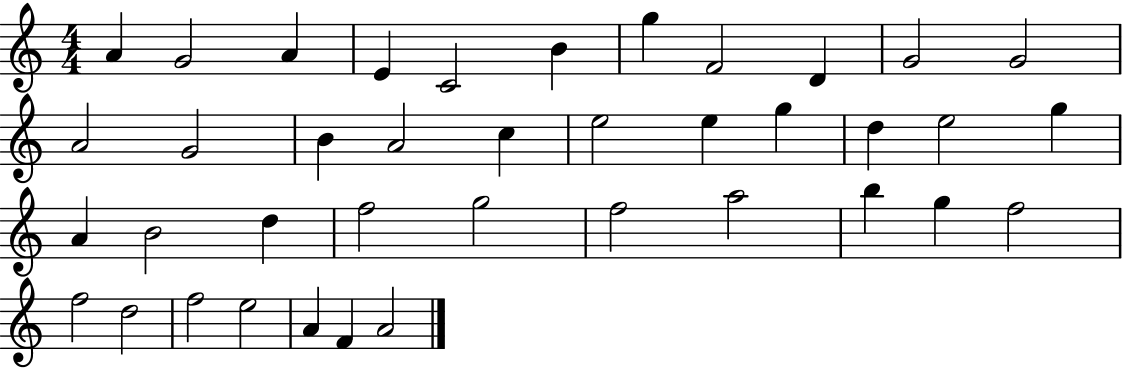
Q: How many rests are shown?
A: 0